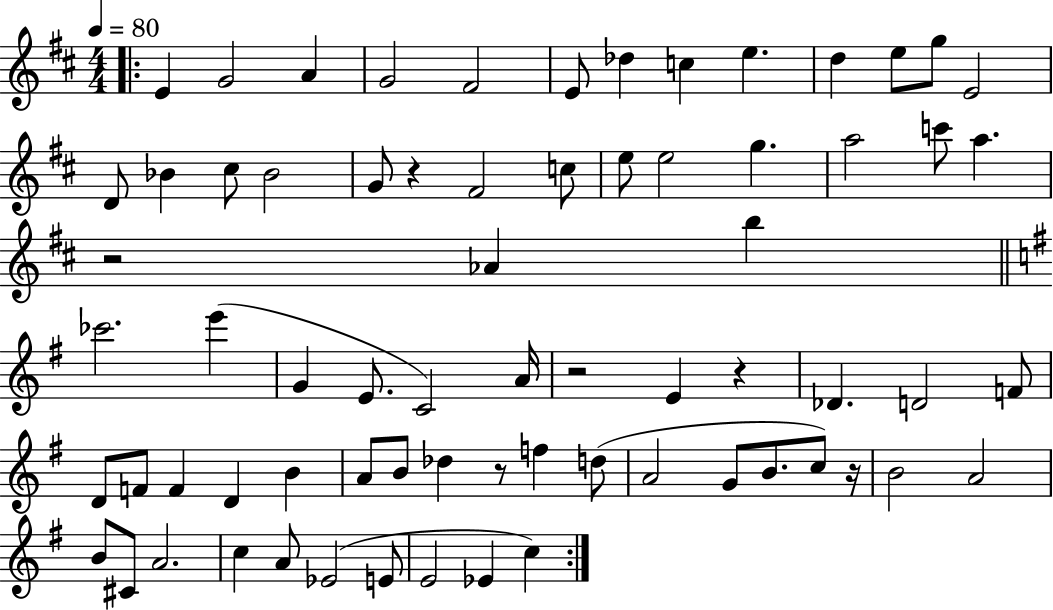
E4/q G4/h A4/q G4/h F#4/h E4/e Db5/q C5/q E5/q. D5/q E5/e G5/e E4/h D4/e Bb4/q C#5/e Bb4/h G4/e R/q F#4/h C5/e E5/e E5/h G5/q. A5/h C6/e A5/q. R/h Ab4/q B5/q Cb6/h. E6/q G4/q E4/e. C4/h A4/s R/h E4/q R/q Db4/q. D4/h F4/e D4/e F4/e F4/q D4/q B4/q A4/e B4/e Db5/q R/e F5/q D5/e A4/h G4/e B4/e. C5/e R/s B4/h A4/h B4/e C#4/e A4/h. C5/q A4/e Eb4/h E4/e E4/h Eb4/q C5/q